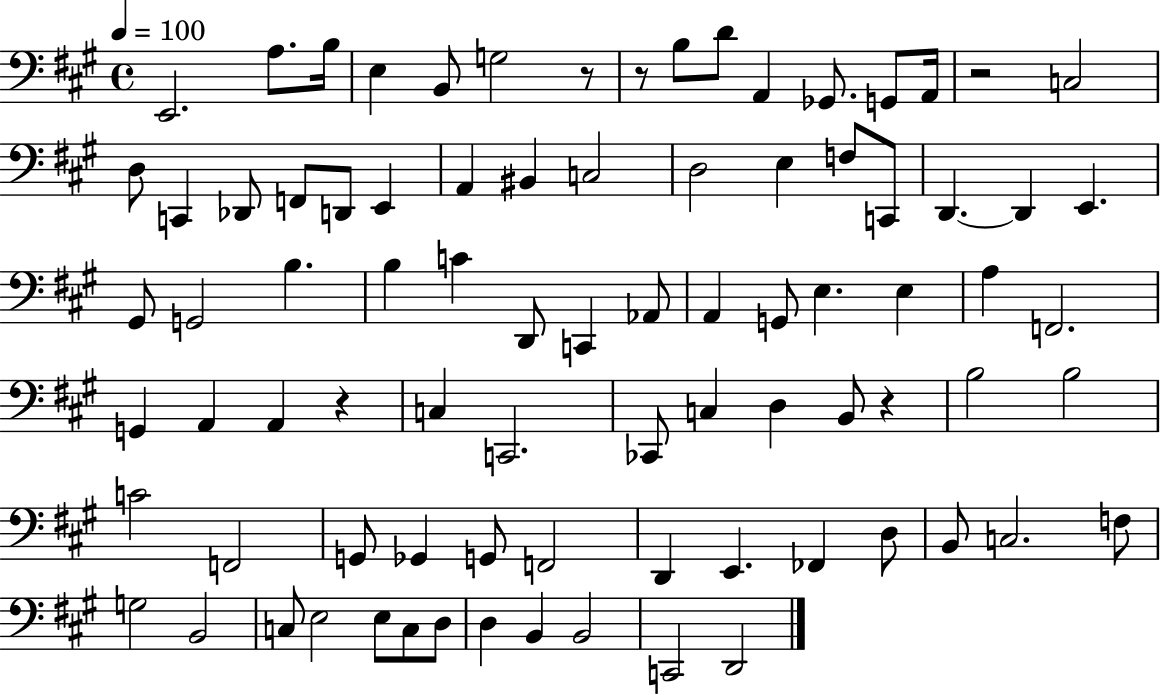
X:1
T:
M:C
L:1/8
Q:1/4=100
K:A clef=bass
E,,6 A,3/2 B,/2 | E,2 B,, =G,4 z | z B, D A,,2 _G,,3/2 =G,, A,,/2 | z4 =C,4 |
D, =C,,2 _D,, =F,, =D,, E,,2 | A,,2 ^B,,2 =C,4 | D,4 E,2 =F, =C,, | D,,3- D,,2 E,,3 |
G,, =G,,4 B,3 | B,2 =C2 D,, =C,,2 _A,, | A,,2 =G,, E,3 E,2 | A,2 =F,,6 |
=G,,2 A,,2 A,,2 z2 | =C,2 =C,,6 | _C,, =C,2 D,2 B,, z2 | B,4 B,4 |
=C4 =F,,4 | =G,, _G,,2 =G,, =F,,4 | D,,2 E,,3 _F,,2 D, | B,, =C,6 =F, |
=G,4 B,,4 | =C, E,4 E, =C, D, | D,2 B,,2 B,,4 | =C,,4 D,,4 |]